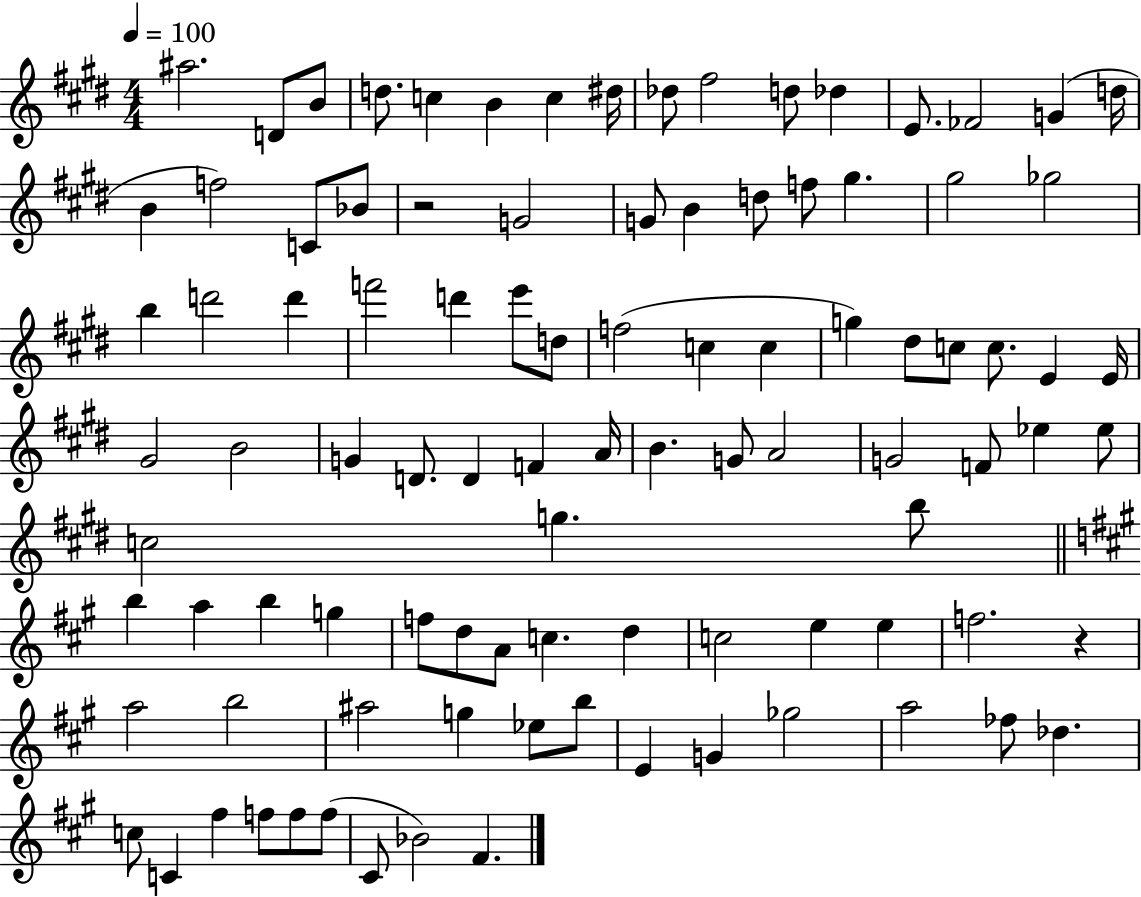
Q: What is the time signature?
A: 4/4